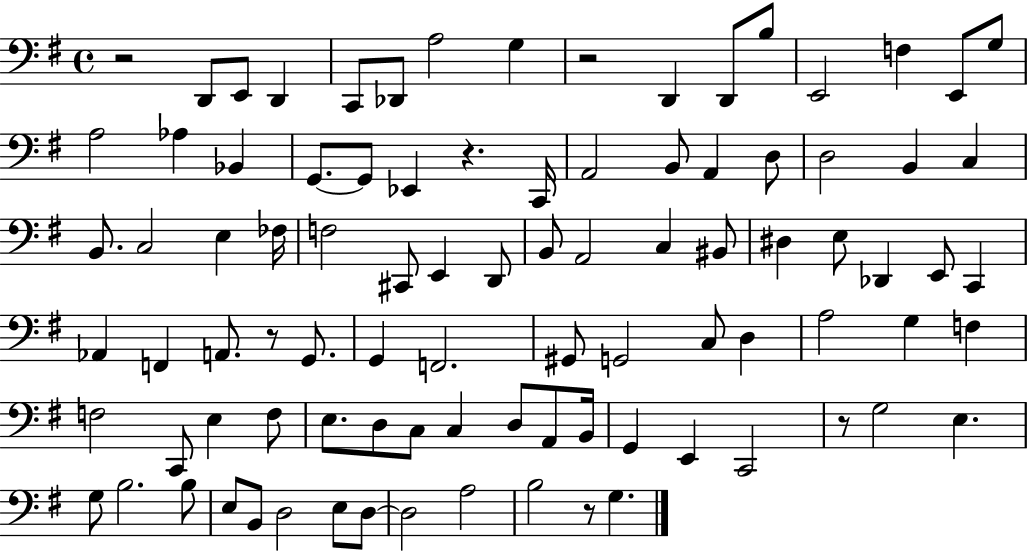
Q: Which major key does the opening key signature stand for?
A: G major